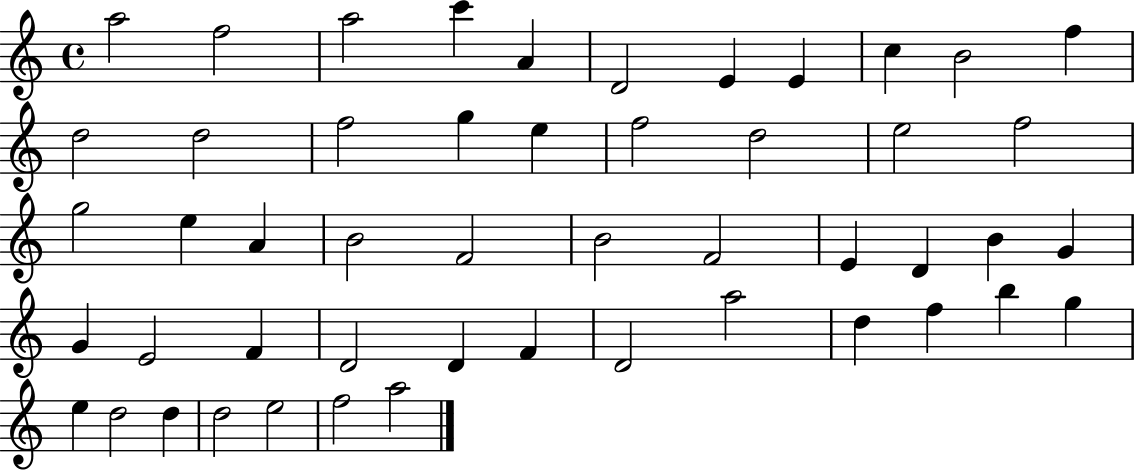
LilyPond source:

{
  \clef treble
  \time 4/4
  \defaultTimeSignature
  \key c \major
  a''2 f''2 | a''2 c'''4 a'4 | d'2 e'4 e'4 | c''4 b'2 f''4 | \break d''2 d''2 | f''2 g''4 e''4 | f''2 d''2 | e''2 f''2 | \break g''2 e''4 a'4 | b'2 f'2 | b'2 f'2 | e'4 d'4 b'4 g'4 | \break g'4 e'2 f'4 | d'2 d'4 f'4 | d'2 a''2 | d''4 f''4 b''4 g''4 | \break e''4 d''2 d''4 | d''2 e''2 | f''2 a''2 | \bar "|."
}